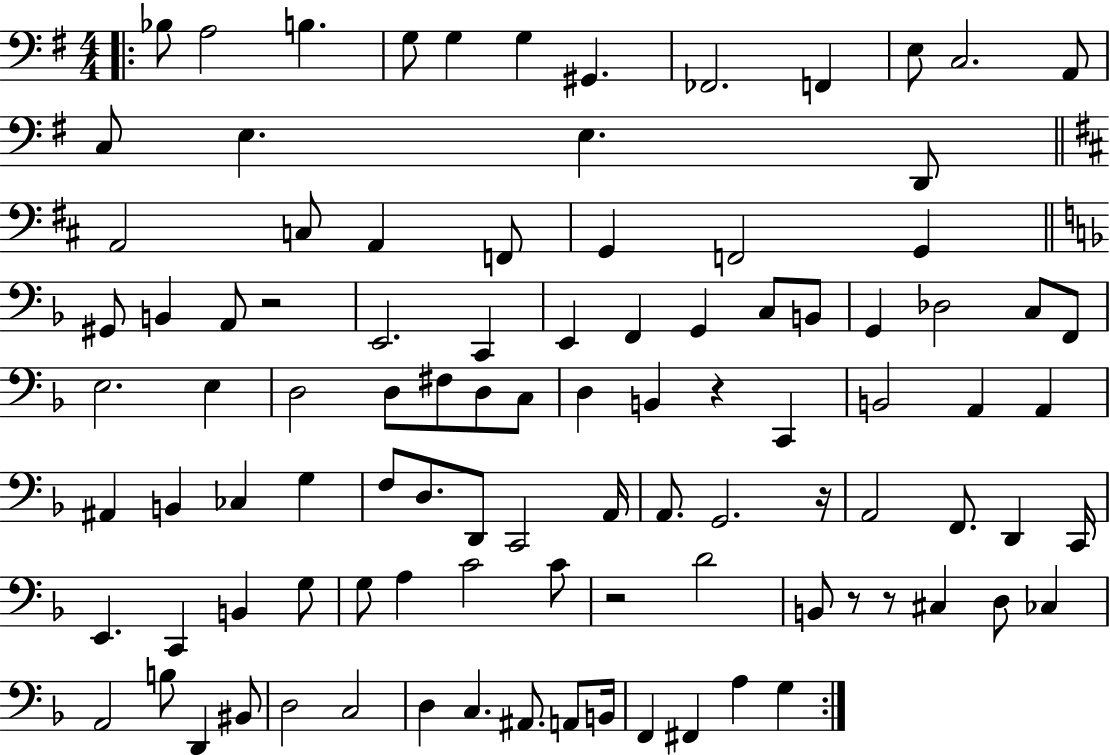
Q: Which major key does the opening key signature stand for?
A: G major